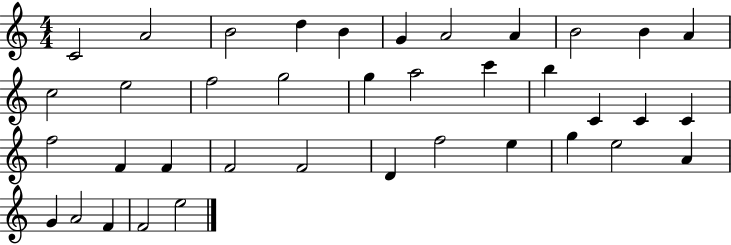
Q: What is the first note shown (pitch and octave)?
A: C4